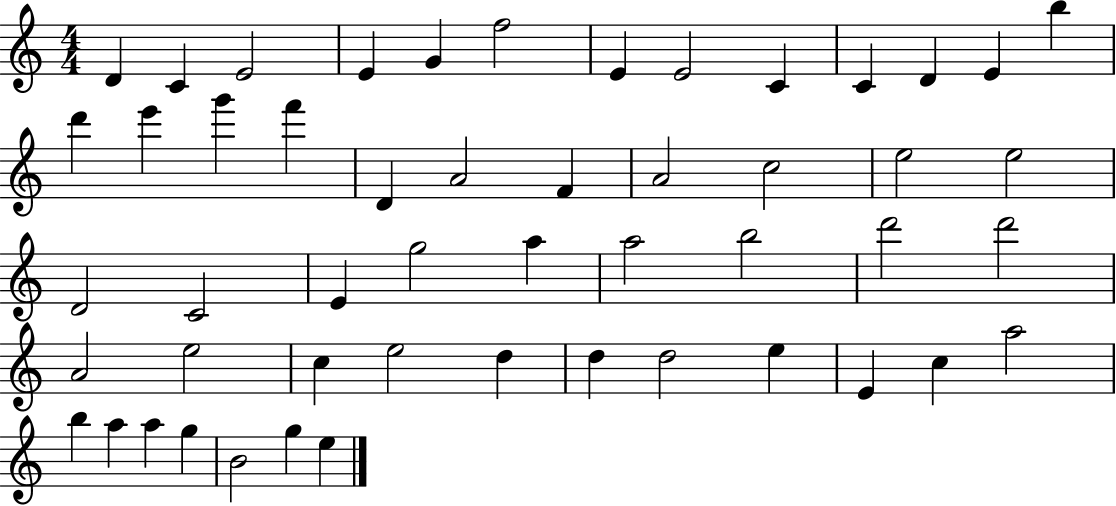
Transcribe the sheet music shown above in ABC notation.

X:1
T:
M:4/4
L:1/8
K:C
D2 C2 E4 | E2 G2 f4 | E2 E4 C2 | C2 D2 E2 b2 |
d'2 e'2 g'2 f'2 | D2 A4 F2 | A4 c4 | e4 e4 |
D4 C4 | E2 g4 a2 | a4 b4 | d'4 d'4 |
A4 e4 | c2 e4 d2 | d2 d4 e2 | E2 c2 a4 |
b2 a2 a2 g2 | B4 g2 e2 |]